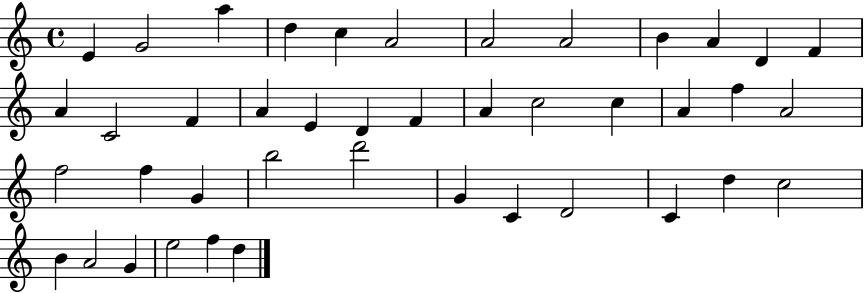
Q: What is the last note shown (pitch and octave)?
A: D5